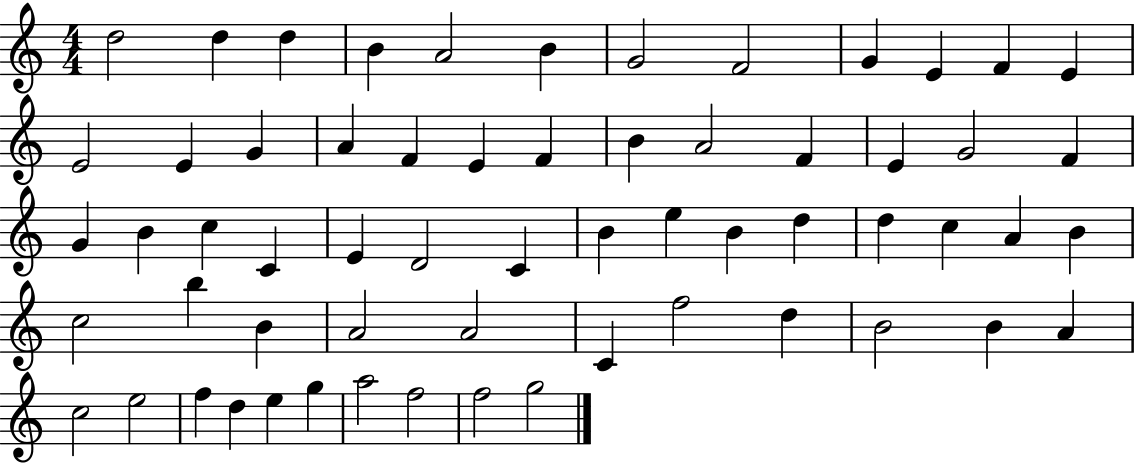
X:1
T:
M:4/4
L:1/8
K:C
d4 d2 d2 | B2 A4 B2 | G4 F4 | G2 E2 F2 E2 |
E4 E2 G2 | A2 F2 E2 F2 | B2 A4 F2 | E2 G4 F2 |
G2 B2 c2 C2 | E2 D4 C2 | B2 e2 B2 d2 | d2 c2 A2 B2 |
c4 b2 B2 | A4 A4 | C2 f4 d2 | B4 B2 A2 |
c4 e4 | f2 d2 e2 g2 | a4 f4 | f4 g4 |]